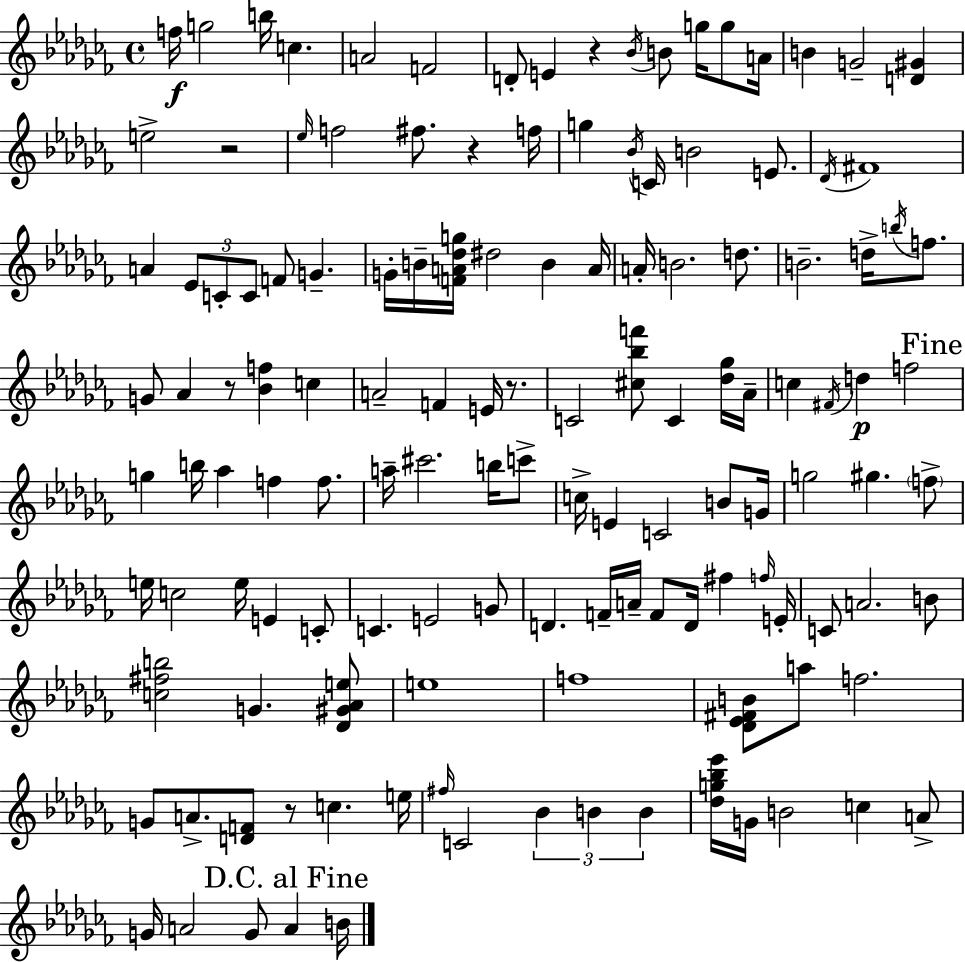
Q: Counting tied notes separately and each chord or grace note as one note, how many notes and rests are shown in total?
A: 133